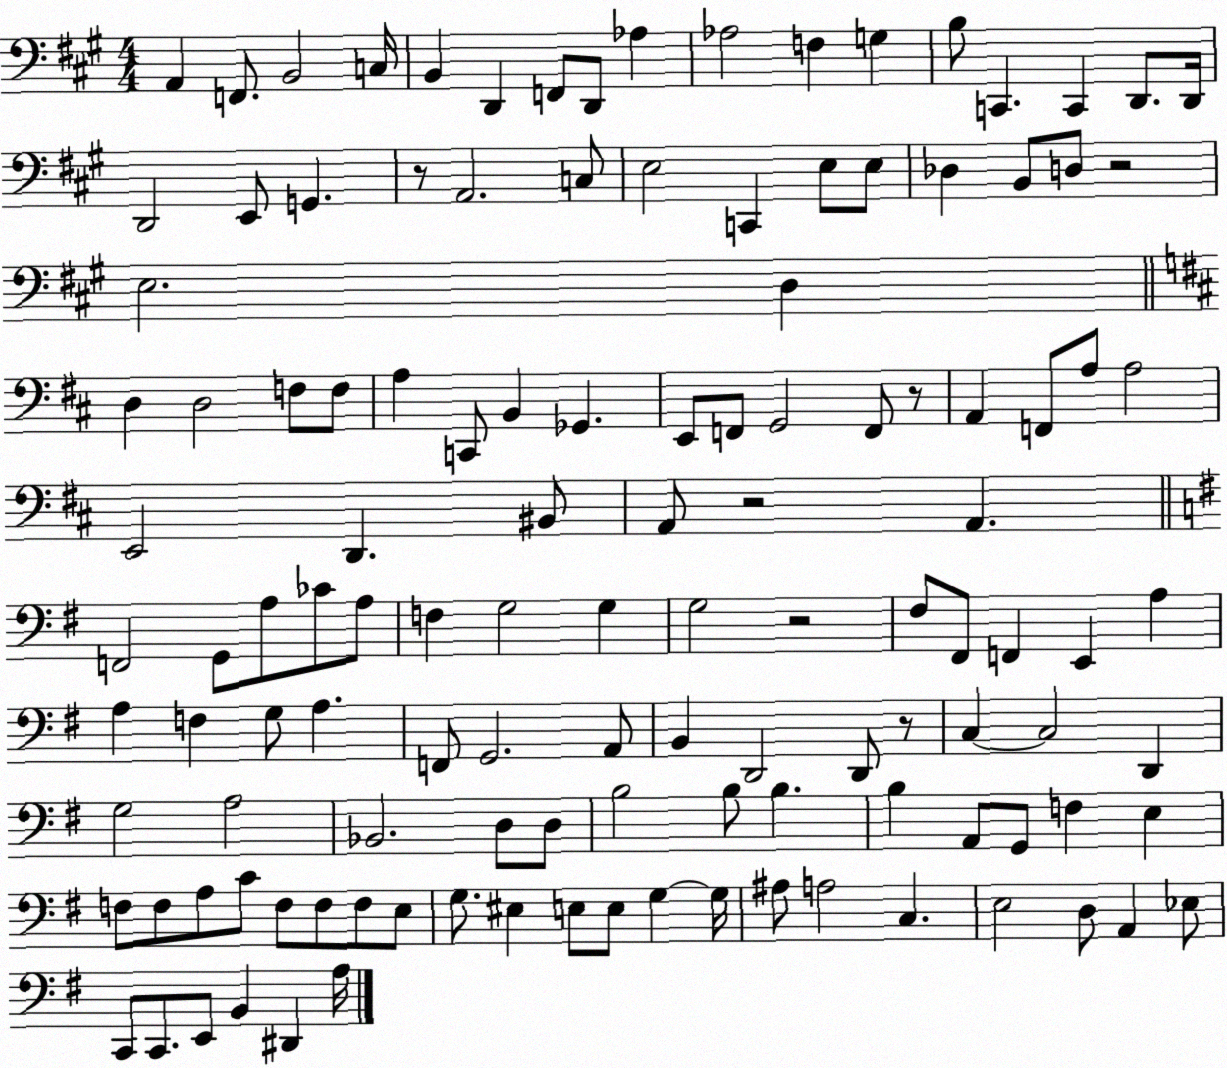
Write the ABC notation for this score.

X:1
T:
M:4/4
L:1/8
K:A clef=bass
A,,2 =F,,3/2 B,,4 =C,/2 | B,,2 D,,2 =F,, D,, _A,2 | _A,4 =F,2 =G,2 | B, =C,,3 =C,,2 D,,3/2 D,,/2 |
D,,4 E,, =G,,3 | z A,,6 =C, | E,4 =C,,2 E, E, | _D,2 B,, =D, z4 |
E,6 D,2 ||
K:Bm clef=bass
D,2 D,4 =F, =F, | A,2 =C,, B,,2 _G,,3 | E,, =F,, G,,4 =F,, z | A,,2 =F,, A, A,4 |
E,,4 D,,3 ^B,, | A,, z4 A,,3 ||
K:G clef=bass
=F,,4 G,, A, _C A, | =F,2 G,4 G,2 | G,4 z4 | F, F,, =F,,2 E,,2 A,2 |
A,2 =F,2 G, A,3 | =F,, G,,6 A,, | B,,2 D,,4 D,, z | C,2- C,4 D,,2 |
G,4 A,4 | _B,,6 D, D, | B,4 B, B,3 | B,2 A,, G,, =F,2 E,2 |
=F, =F, A, C =F, =F, =F, E, | G,3/2 ^E,2 =E, =E, G,2- G,/2 | ^A, =A,4 C,3 | E,4 D, A,,2 _E, |
C,, C,,3/2 E,, B,,2 ^D,,2 A,/2 |]